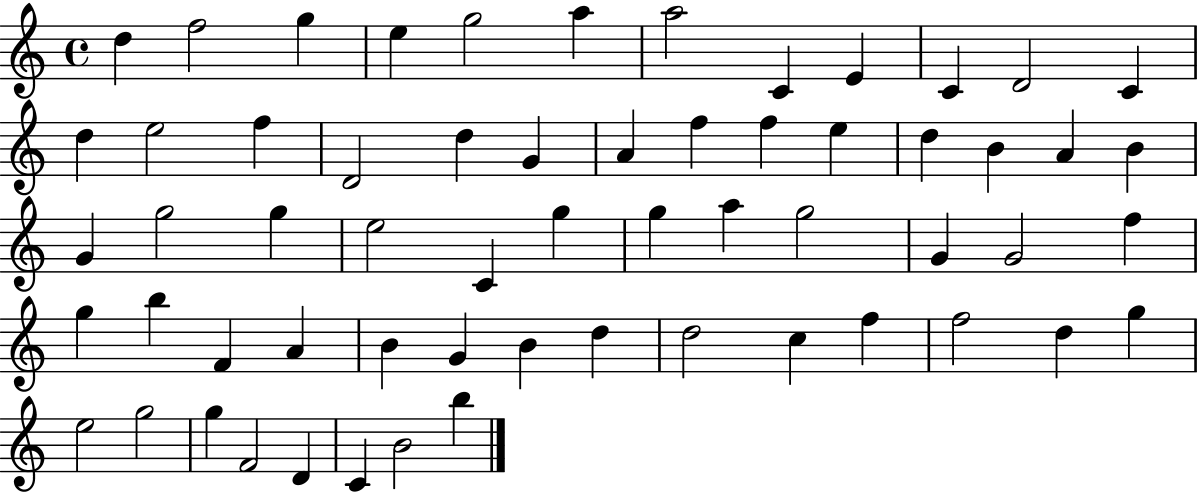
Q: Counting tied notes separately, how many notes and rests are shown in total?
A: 60